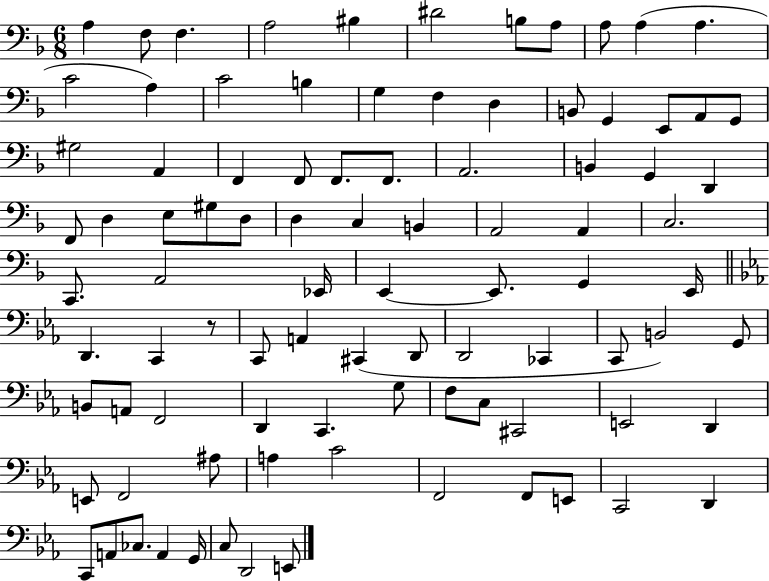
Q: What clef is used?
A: bass